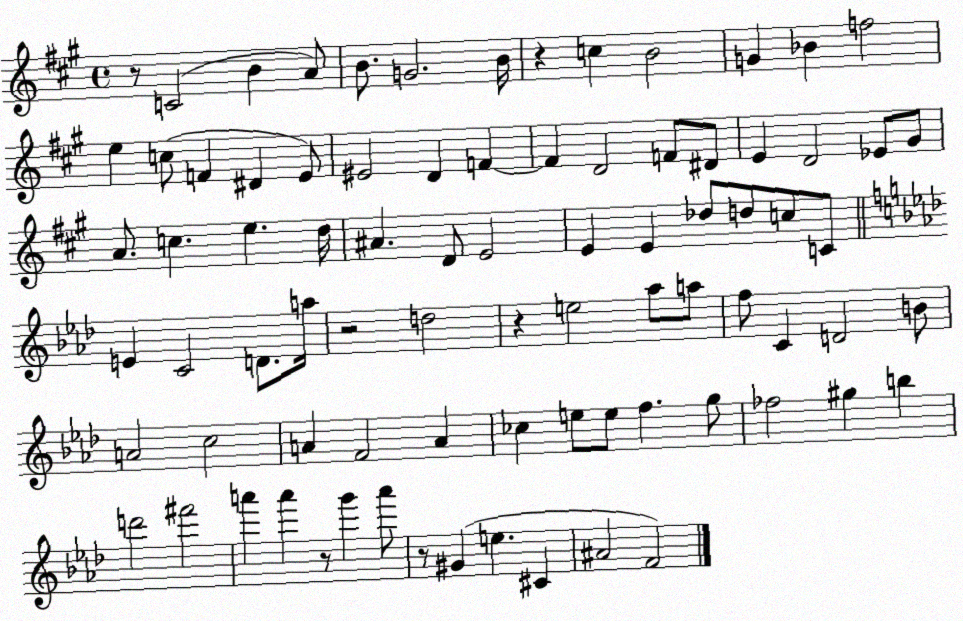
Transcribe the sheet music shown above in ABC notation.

X:1
T:
M:C
L:1/8
K:A
z (=C4 B2 A) | B3/2 =G6 B/2 | z2 =c2 B4 | =G2 _B2 =f4 |
e2 (=c =F2 ^D2 E) | ^E4 D2 =F2- | =F2 D4 =F ^D | E2 D4 _E G |
A3/2 =c3 e3 d/2 | ^A3 D E4 | E2 E2 _d =d =c =C ||
K:Fm
=E2 C4 =D3/2 =a/2 | z4 =d4 | z2 =e4 a =a | f C2 =D4 =B |
=A4 c4 | =A2 F4 =A2 | _c2 =e =e f3 g | _f4 ^g2 =b2 |
=d'4 ^f'4 | =a'2 =a'2 z g'2 =a' | z (^G2 =e3 ^C2 | ^A4 F4) |]